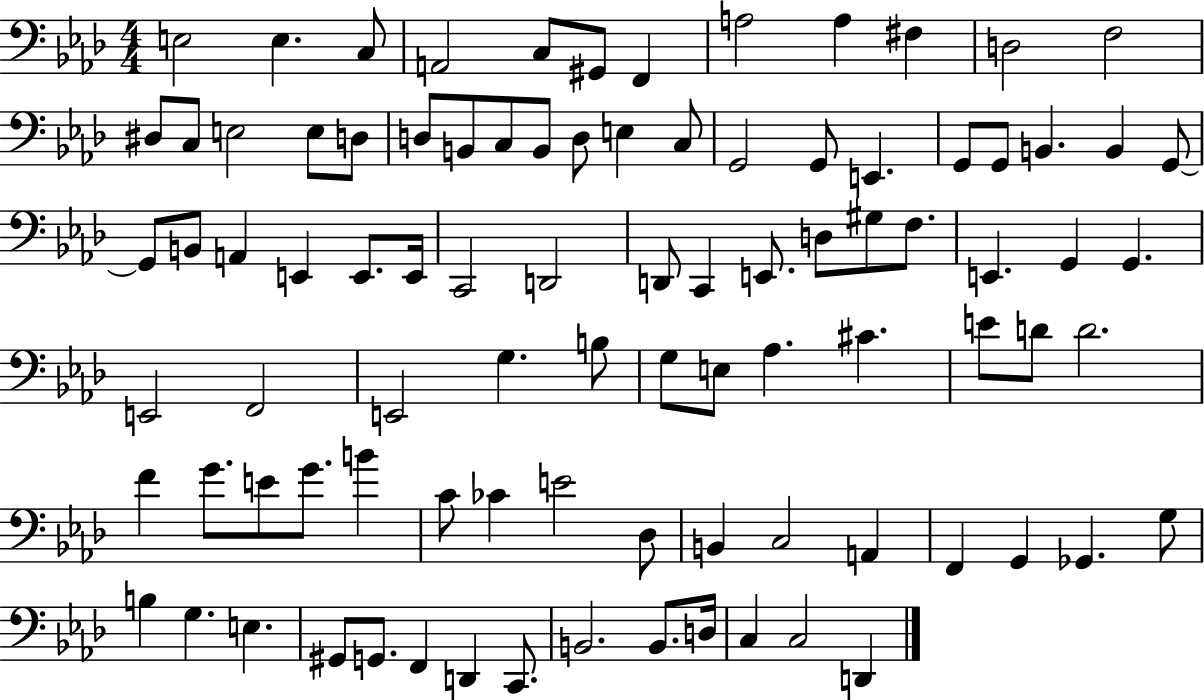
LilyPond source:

{
  \clef bass
  \numericTimeSignature
  \time 4/4
  \key aes \major
  e2 e4. c8 | a,2 c8 gis,8 f,4 | a2 a4 fis4 | d2 f2 | \break dis8 c8 e2 e8 d8 | d8 b,8 c8 b,8 d8 e4 c8 | g,2 g,8 e,4. | g,8 g,8 b,4. b,4 g,8~ | \break g,8 b,8 a,4 e,4 e,8. e,16 | c,2 d,2 | d,8 c,4 e,8. d8 gis8 f8. | e,4. g,4 g,4. | \break e,2 f,2 | e,2 g4. b8 | g8 e8 aes4. cis'4. | e'8 d'8 d'2. | \break f'4 g'8. e'8 g'8. b'4 | c'8 ces'4 e'2 des8 | b,4 c2 a,4 | f,4 g,4 ges,4. g8 | \break b4 g4. e4. | gis,8 g,8. f,4 d,4 c,8. | b,2. b,8. d16 | c4 c2 d,4 | \break \bar "|."
}